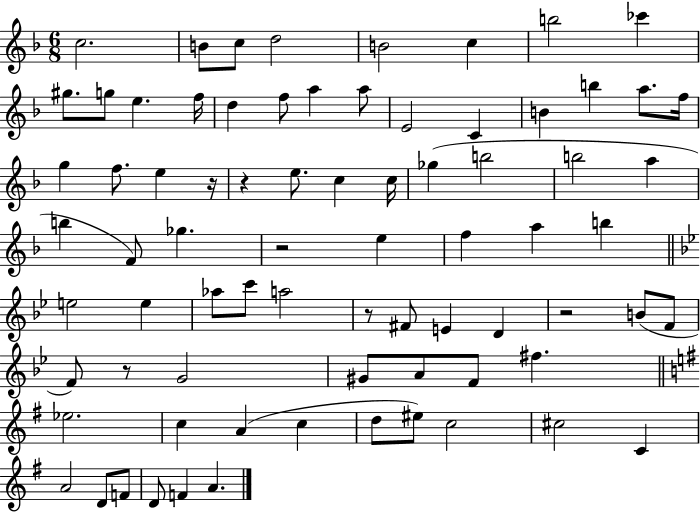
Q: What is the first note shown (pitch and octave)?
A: C5